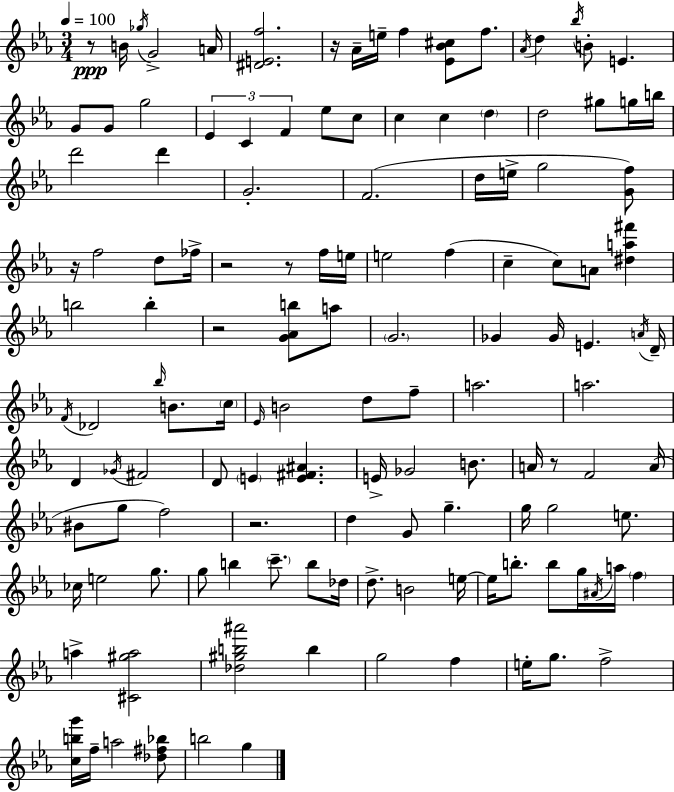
{
  \clef treble
  \numericTimeSignature
  \time 3/4
  \key ees \major
  \tempo 4 = 100
  r8\ppp b'16 \acciaccatura { ges''16 } g'2-> a'16 | <dis' e' f''>2. | r16 aes'16-- e''16-- f''4 <ees' bes' cis''>8 f''8. | \acciaccatura { aes'16 } d''4 \acciaccatura { bes''16 } b'8-. e'4. | \break g'8 g'8 g''2 | \tuplet 3/2 { ees'4 c'4 f'4 } ees''8 c''8 | c''4 c''4 \parenthesize d''4 | d''2 gis''8 g''16 b''16 | \break d'''2 d'''4 | g'2.-. | f'2.( | d''16 e''16-> g''2 <g' f''>8) | \break r16 f''2 d''8 fes''16-> | r2 r8 f''16 e''16 | e''2 f''4( | c''4-- c''8) a'8 <dis'' a'' fis'''>4 | \break b''2 b''4-. | r2 <g' aes' b''>8 a''8 | \parenthesize g'2. | ges'4 ges'16 e'4. \acciaccatura { a'16 } d'16-- | \break \acciaccatura { f'16 } des'2 \grace { bes''16 } b'8. \parenthesize c''16 | \grace { ees'16 } b'2 d''8 f''8-- | a''2. | a''2. | \break d'4 \acciaccatura { ges'16 } fis'2 | d'8 \parenthesize e'4 <e' fis' ais'>4. | e'16-> ges'2 b'8. | a'16 r8 f'2 a'16( | \break bis'8 g''8 f''2) | r2. | d''4 g'8 g''4.-- | g''16 g''2 e''8. | \break ces''16 e''2 g''8. | g''8 b''4 \parenthesize c'''8.-- b''8 des''16 | d''8.-> b'2 e''16~ | e''16 b''8.-. b''8 g''16 \acciaccatura { ais'16 } a''16 \parenthesize f''4 | \break a''4-> <cis' gis'' a''>2 | <des'' gis'' b'' ais'''>2 b''4 | g''2 f''4 | e''16-. g''8. f''2-> | \break <c'' b'' g'''>16 f''16-- a''2 <des'' fis'' bes''>8 | b''2 g''4 | \bar "|."
}